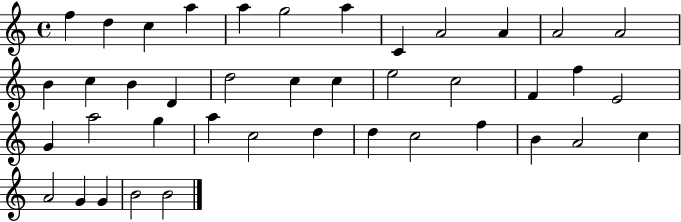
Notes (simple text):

F5/q D5/q C5/q A5/q A5/q G5/h A5/q C4/q A4/h A4/q A4/h A4/h B4/q C5/q B4/q D4/q D5/h C5/q C5/q E5/h C5/h F4/q F5/q E4/h G4/q A5/h G5/q A5/q C5/h D5/q D5/q C5/h F5/q B4/q A4/h C5/q A4/h G4/q G4/q B4/h B4/h